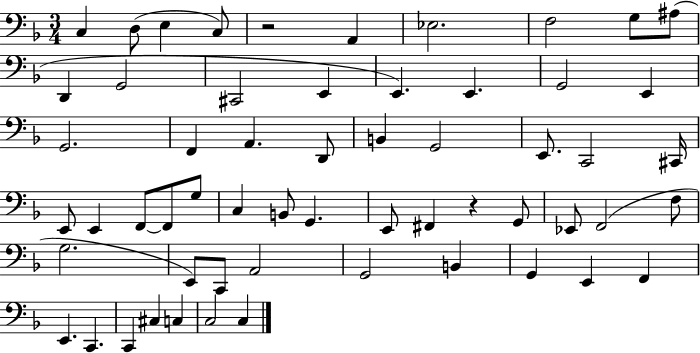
X:1
T:
M:3/4
L:1/8
K:F clef=bass
C,2 (D, E,2 C,) | z4 A,,2 | _E,6 | F,4 G, (^A, |
D,,2 G,,4 | ^C,,4 E,,2 | E,,3) E,,3 | G,,4 E,,2 |
G,,6 | F,,2 A,,3 D,, | =B,,2 G,,4 | E,,3/2 C,,4 ^C,,/2 |
E,, E,,2 F,,- F,, G, | C,2 =B,, G,,3 | E,, ^F,,2 z2 G,, | _E,, (F,,4 F, |
G,6 | E,,) C,, A,,4 | G,,4 =B,,2 | G,,2 E,,2 F,,2 |
E,,3 C,,3 | C,,2 ^C,2 =C,2 | C,4 C,2 |]